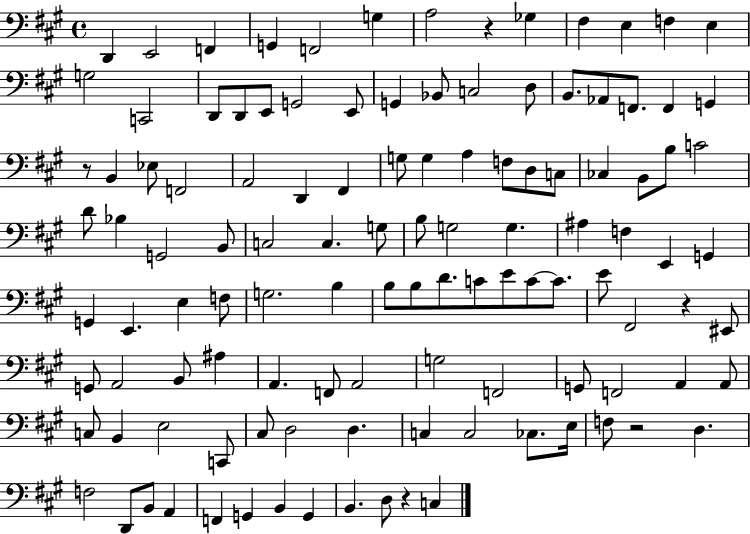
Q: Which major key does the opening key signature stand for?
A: A major